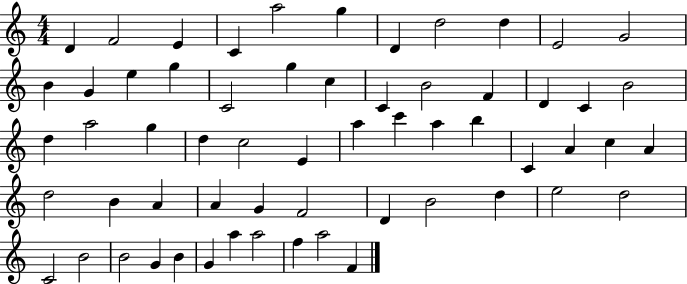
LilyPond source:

{
  \clef treble
  \numericTimeSignature
  \time 4/4
  \key c \major
  d'4 f'2 e'4 | c'4 a''2 g''4 | d'4 d''2 d''4 | e'2 g'2 | \break b'4 g'4 e''4 g''4 | c'2 g''4 c''4 | c'4 b'2 f'4 | d'4 c'4 b'2 | \break d''4 a''2 g''4 | d''4 c''2 e'4 | a''4 c'''4 a''4 b''4 | c'4 a'4 c''4 a'4 | \break d''2 b'4 a'4 | a'4 g'4 f'2 | d'4 b'2 d''4 | e''2 d''2 | \break c'2 b'2 | b'2 g'4 b'4 | g'4 a''4 a''2 | f''4 a''2 f'4 | \break \bar "|."
}